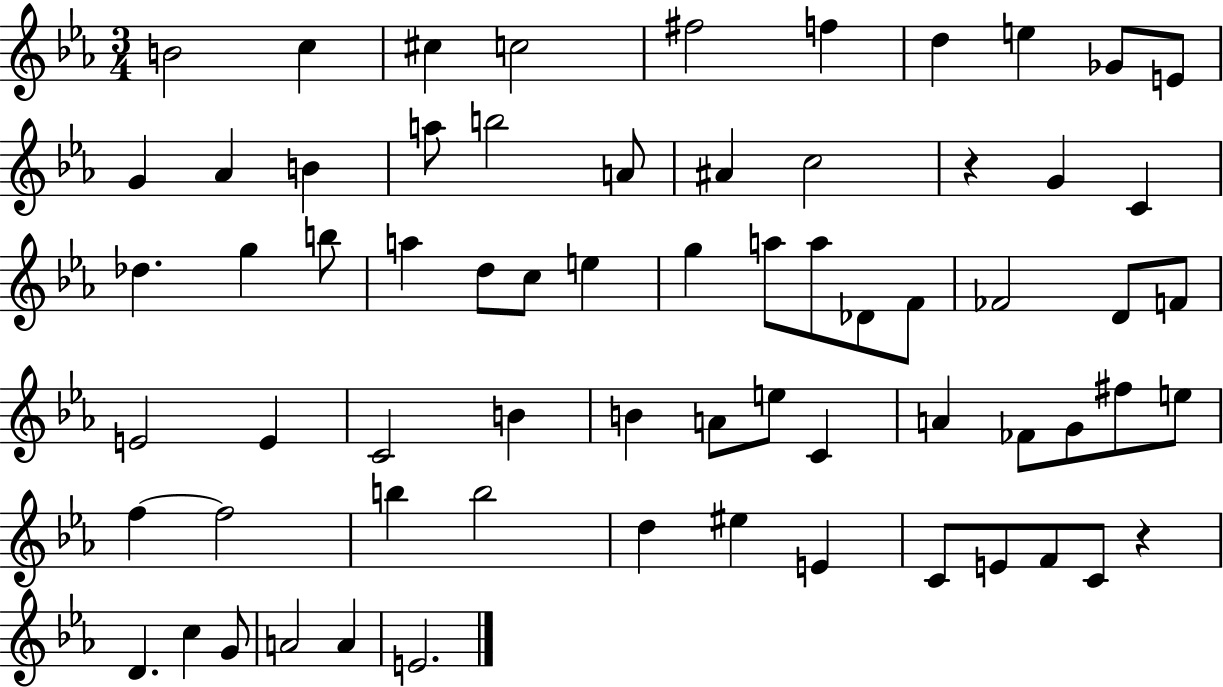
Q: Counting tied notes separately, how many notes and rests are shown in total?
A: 67